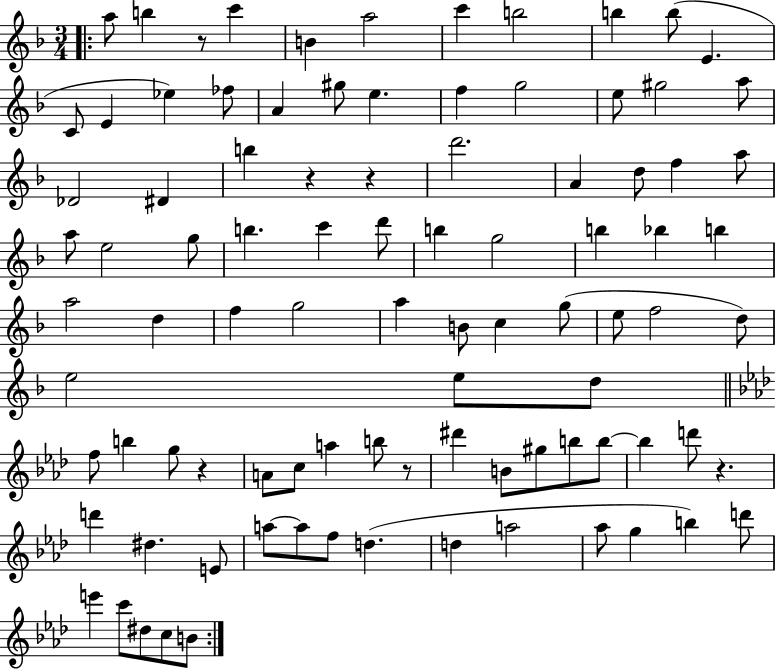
A5/e B5/q R/e C6/q B4/q A5/h C6/q B5/h B5/q B5/e E4/q. C4/e E4/q Eb5/q Fb5/e A4/q G#5/e E5/q. F5/q G5/h E5/e G#5/h A5/e Db4/h D#4/q B5/q R/q R/q D6/h. A4/q D5/e F5/q A5/e A5/e E5/h G5/e B5/q. C6/q D6/e B5/q G5/h B5/q Bb5/q B5/q A5/h D5/q F5/q G5/h A5/q B4/e C5/q G5/e E5/e F5/h D5/e E5/h E5/e D5/e F5/e B5/q G5/e R/q A4/e C5/e A5/q B5/e R/e D#6/q B4/e G#5/e B5/e B5/e B5/q D6/e R/q. D6/q D#5/q. E4/e A5/e A5/e F5/e D5/q. D5/q A5/h Ab5/e G5/q B5/q D6/e E6/q C6/e D#5/e C5/e B4/e